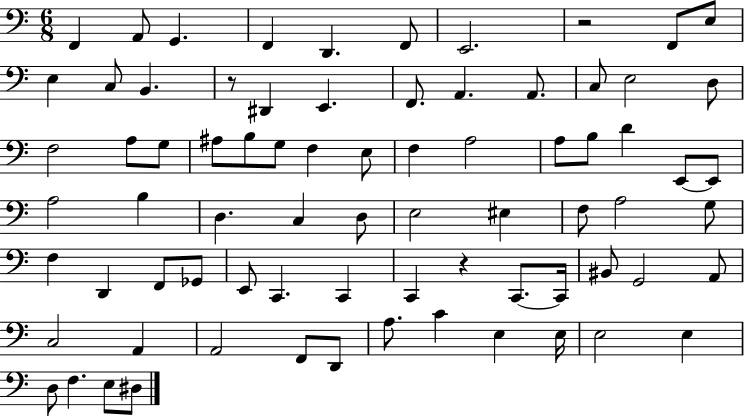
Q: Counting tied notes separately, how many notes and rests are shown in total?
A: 76